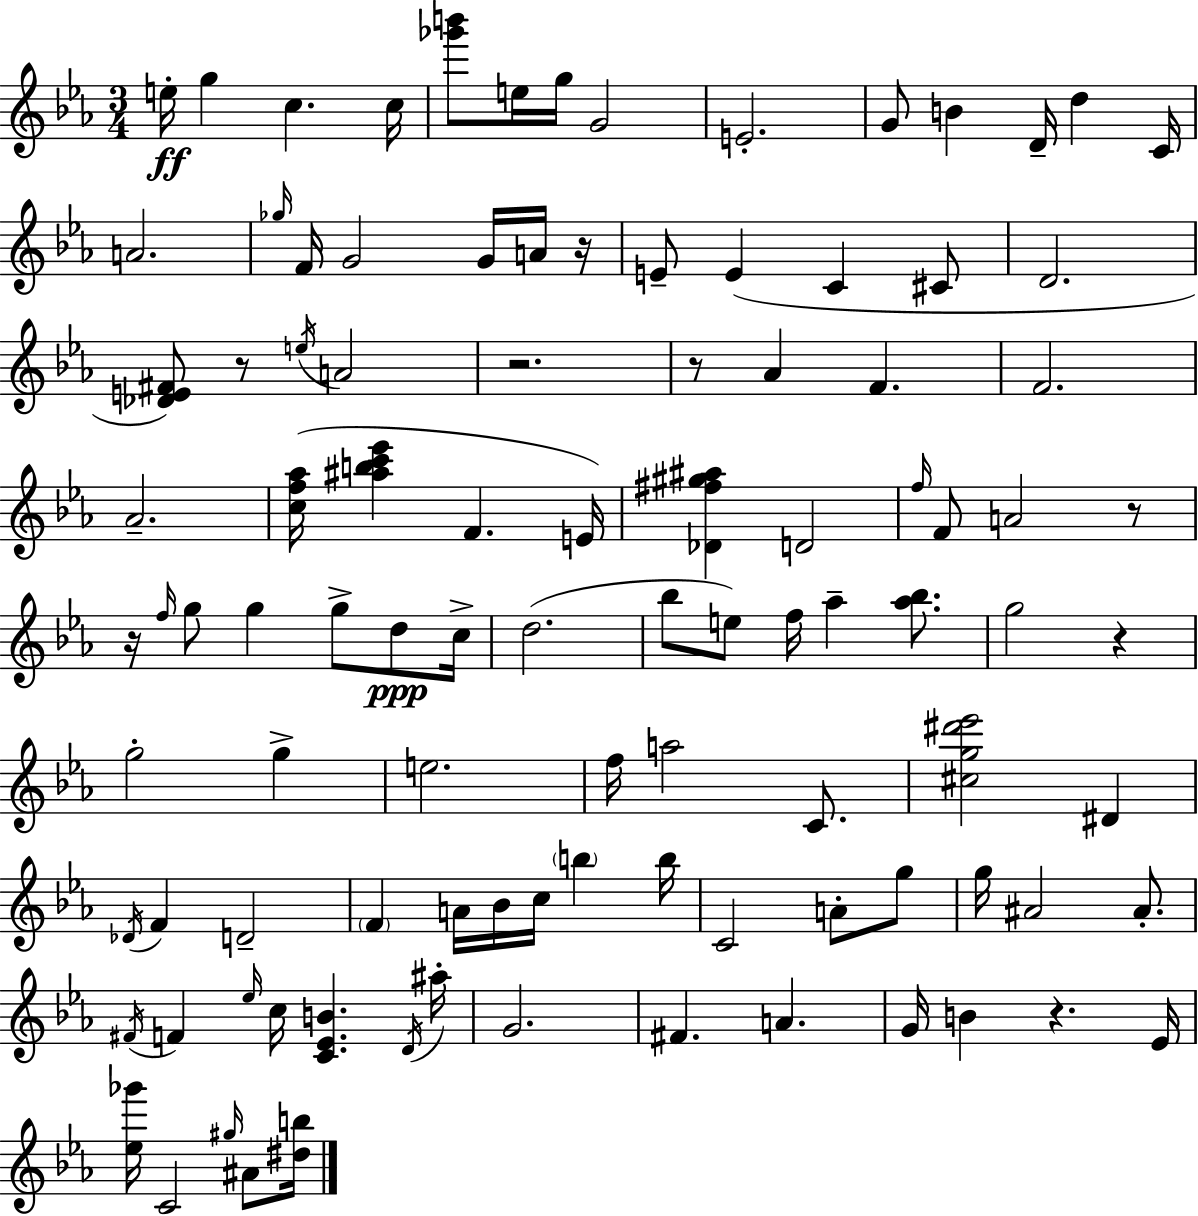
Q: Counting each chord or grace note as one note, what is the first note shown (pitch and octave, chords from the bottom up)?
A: E5